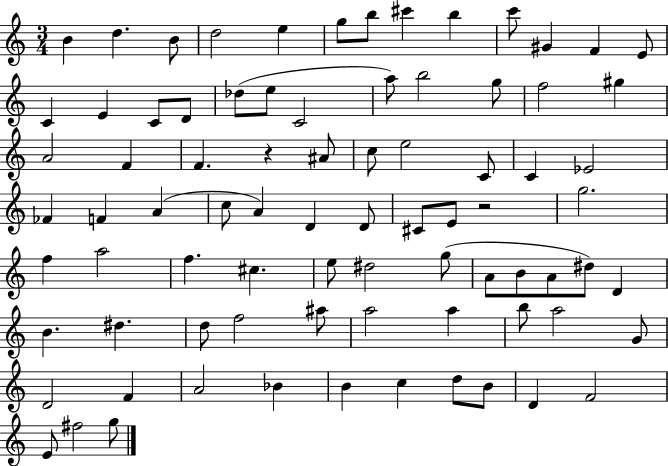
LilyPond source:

{
  \clef treble
  \numericTimeSignature
  \time 3/4
  \key c \major
  b'4 d''4. b'8 | d''2 e''4 | g''8 b''8 cis'''4 b''4 | c'''8 gis'4 f'4 e'8 | \break c'4 e'4 c'8 d'8 | des''8( e''8 c'2 | a''8) b''2 g''8 | f''2 gis''4 | \break a'2 f'4 | f'4. r4 ais'8 | c''8 e''2 c'8 | c'4 ees'2 | \break fes'4 f'4 a'4( | c''8 a'4) d'4 d'8 | cis'8 e'8 r2 | g''2. | \break f''4 a''2 | f''4. cis''4. | e''8 dis''2 g''8( | a'8 b'8 a'8 dis''8) d'4 | \break b'4. dis''4. | d''8 f''2 ais''8 | a''2 a''4 | b''8 a''2 g'8 | \break d'2 f'4 | a'2 bes'4 | b'4 c''4 d''8 b'8 | d'4 f'2 | \break e'8 fis''2 g''8 | \bar "|."
}